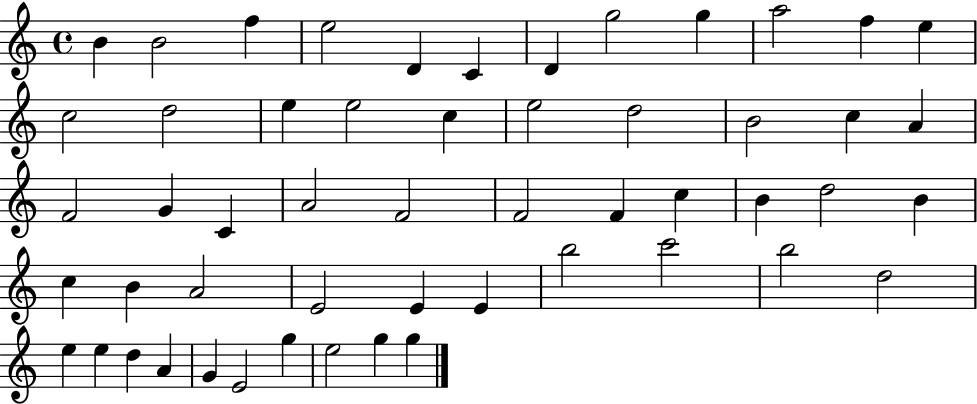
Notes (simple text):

B4/q B4/h F5/q E5/h D4/q C4/q D4/q G5/h G5/q A5/h F5/q E5/q C5/h D5/h E5/q E5/h C5/q E5/h D5/h B4/h C5/q A4/q F4/h G4/q C4/q A4/h F4/h F4/h F4/q C5/q B4/q D5/h B4/q C5/q B4/q A4/h E4/h E4/q E4/q B5/h C6/h B5/h D5/h E5/q E5/q D5/q A4/q G4/q E4/h G5/q E5/h G5/q G5/q